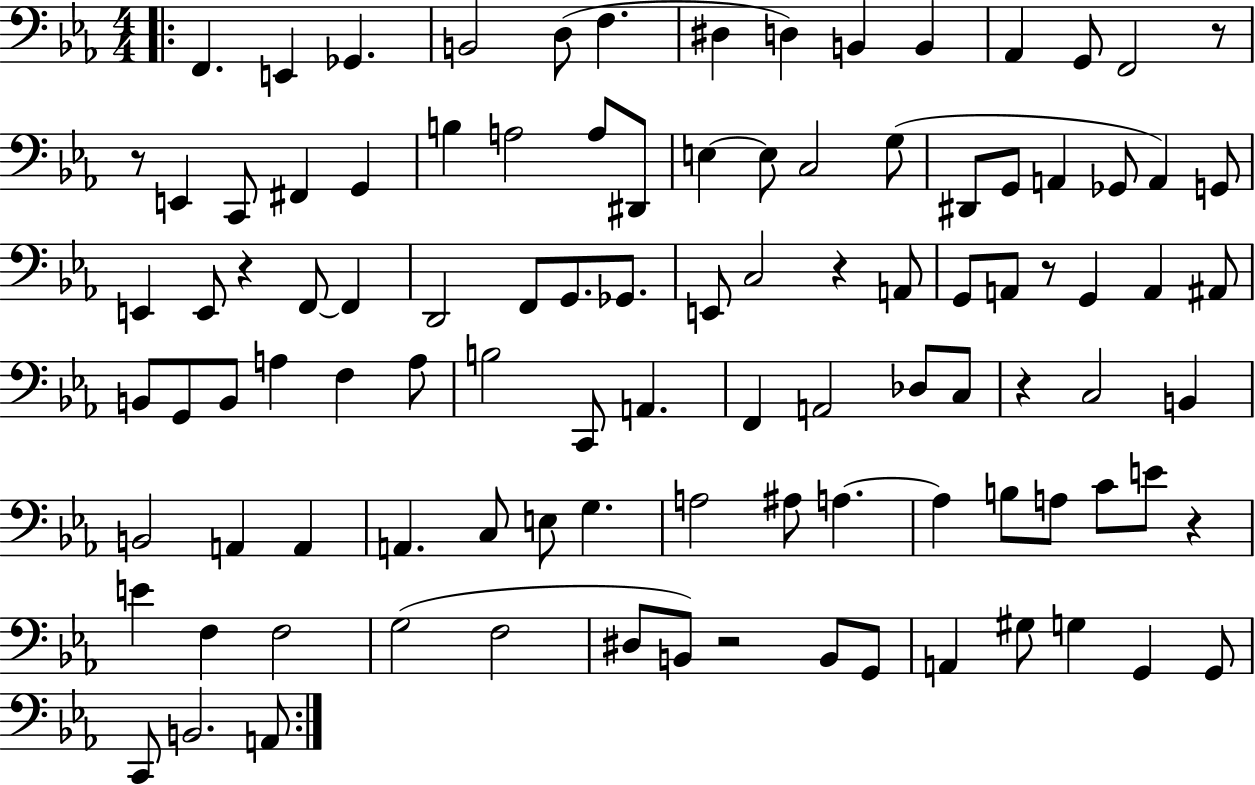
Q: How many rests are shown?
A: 8